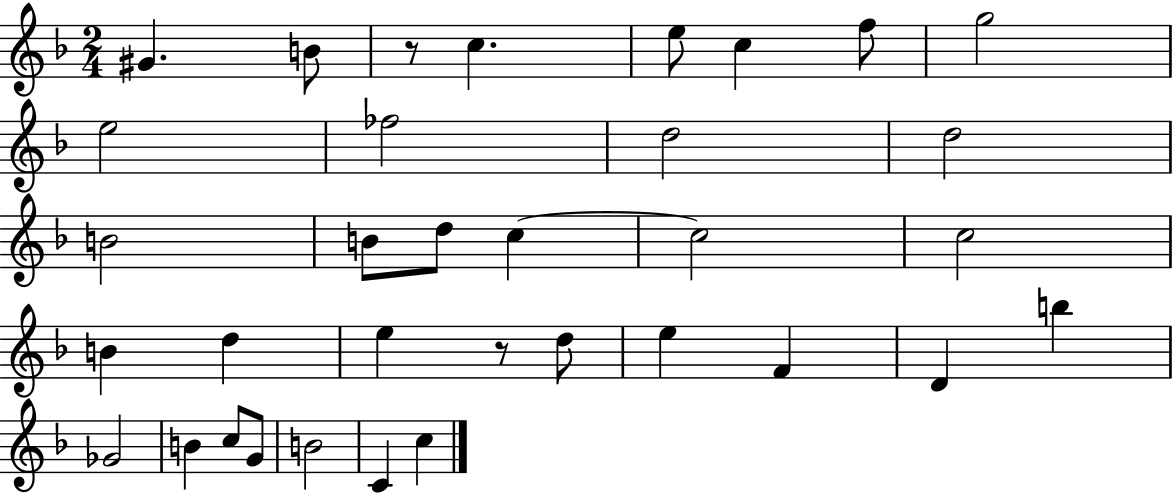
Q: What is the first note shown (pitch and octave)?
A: G#4